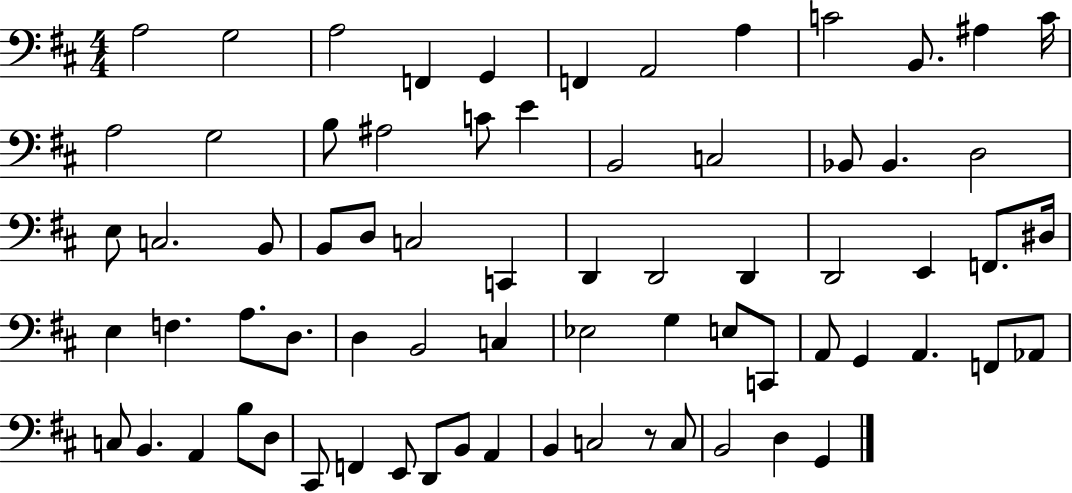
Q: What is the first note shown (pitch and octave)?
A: A3